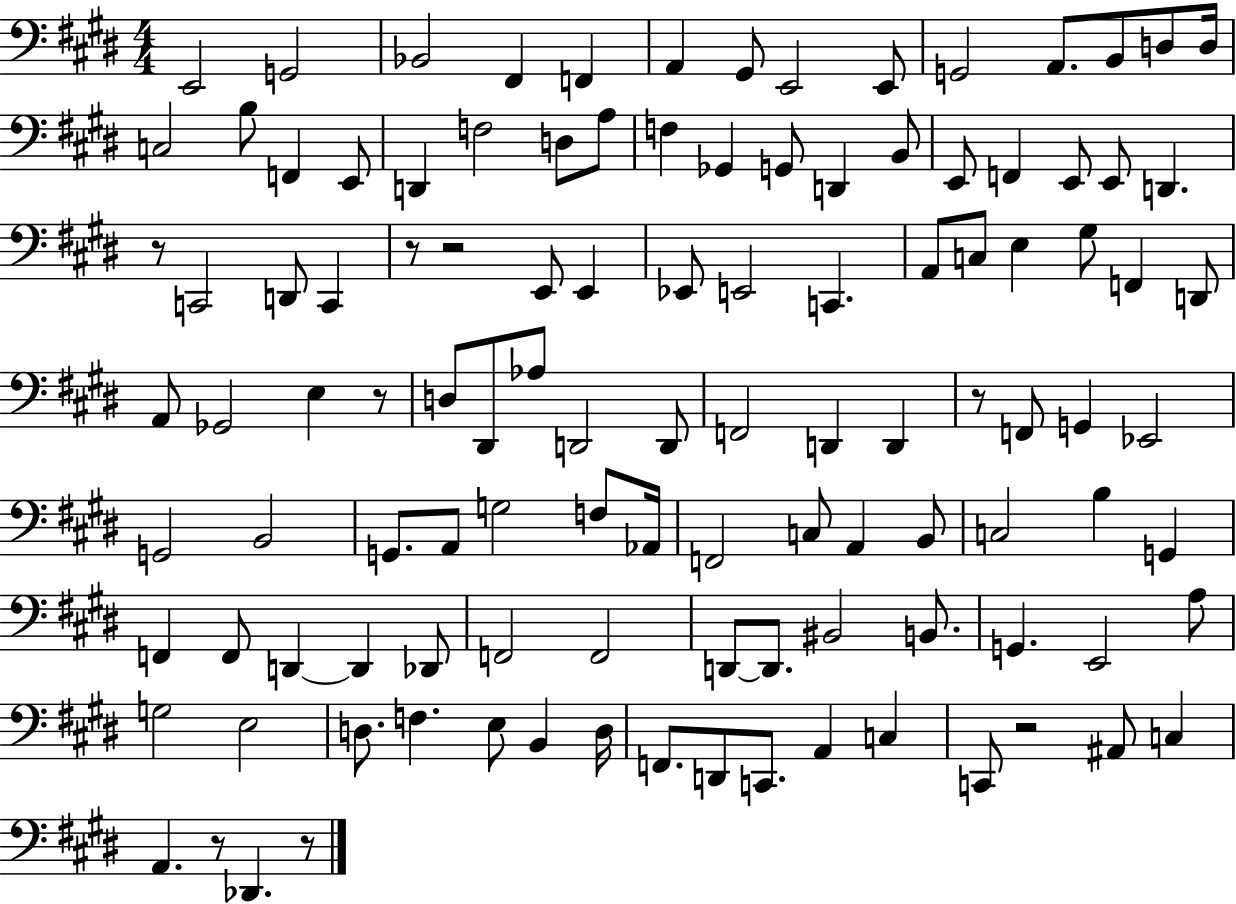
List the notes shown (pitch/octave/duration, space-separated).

E2/h G2/h Bb2/h F#2/q F2/q A2/q G#2/e E2/h E2/e G2/h A2/e. B2/e D3/e D3/s C3/h B3/e F2/q E2/e D2/q F3/h D3/e A3/e F3/q Gb2/q G2/e D2/q B2/e E2/e F2/q E2/e E2/e D2/q. R/e C2/h D2/e C2/q R/e R/h E2/e E2/q Eb2/e E2/h C2/q. A2/e C3/e E3/q G#3/e F2/q D2/e A2/e Gb2/h E3/q R/e D3/e D#2/e Ab3/e D2/h D2/e F2/h D2/q D2/q R/e F2/e G2/q Eb2/h G2/h B2/h G2/e. A2/e G3/h F3/e Ab2/s F2/h C3/e A2/q B2/e C3/h B3/q G2/q F2/q F2/e D2/q D2/q Db2/e F2/h F2/h D2/e D2/e. B#2/h B2/e. G2/q. E2/h A3/e G3/h E3/h D3/e. F3/q. E3/e B2/q D3/s F2/e. D2/e C2/e. A2/q C3/q C2/e R/h A#2/e C3/q A2/q. R/e Db2/q. R/e